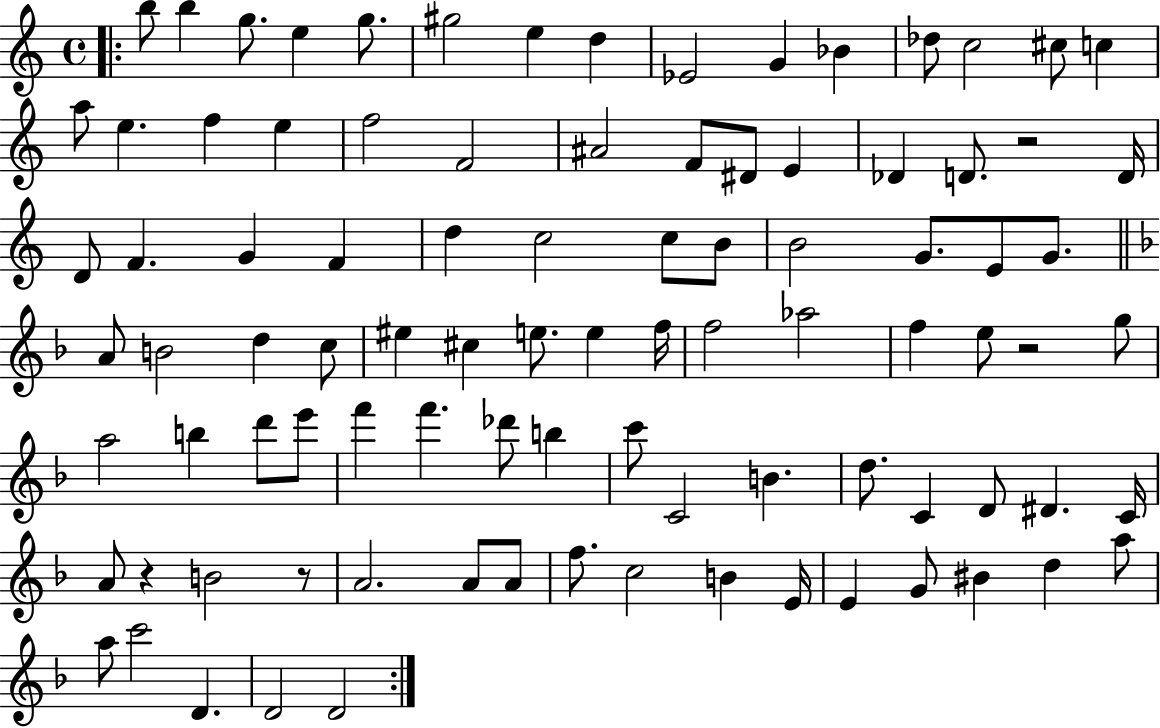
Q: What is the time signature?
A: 4/4